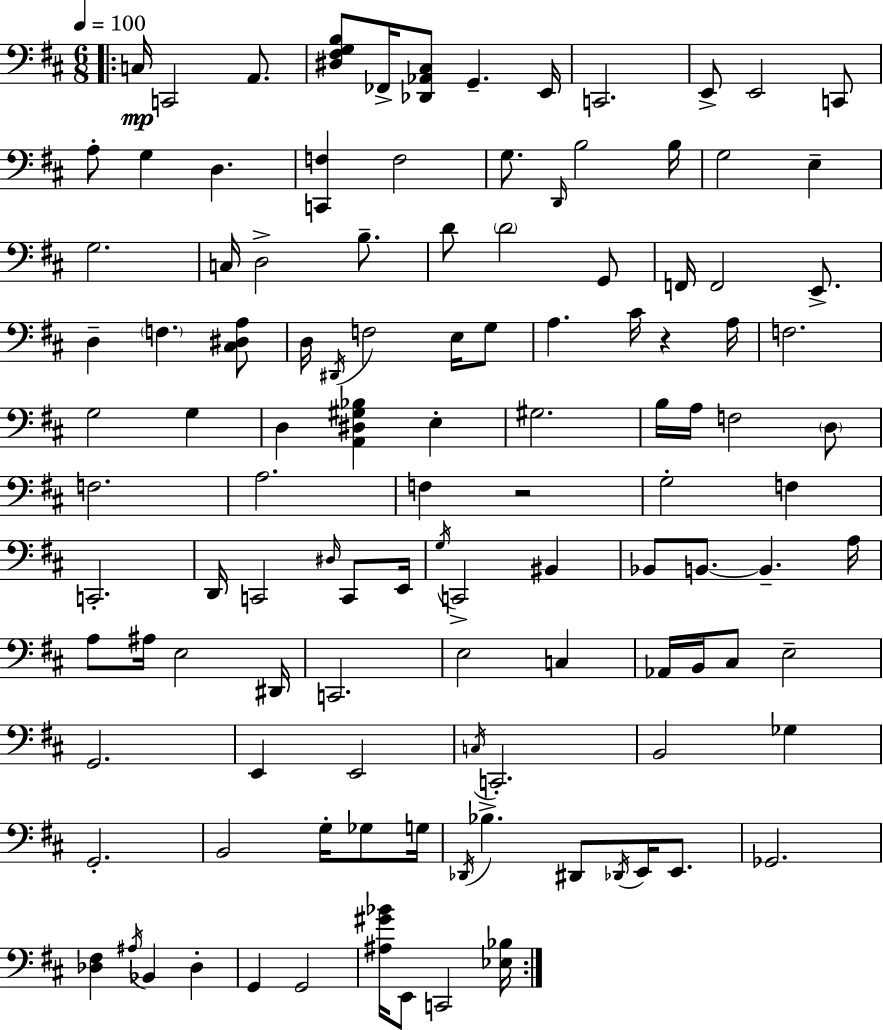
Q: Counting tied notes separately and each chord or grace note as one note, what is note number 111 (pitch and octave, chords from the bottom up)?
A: E2